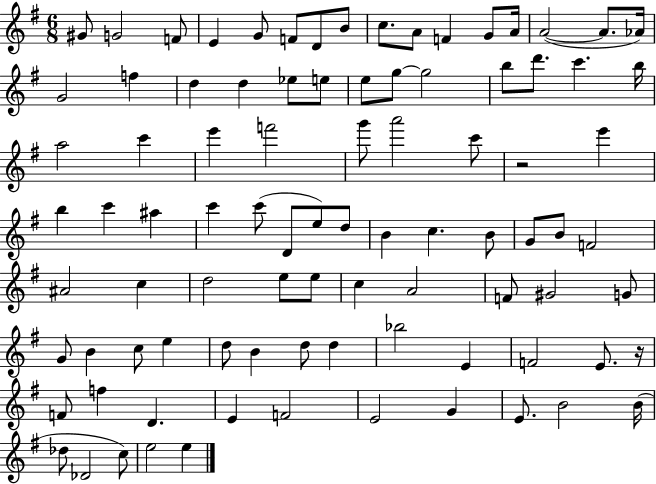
{
  \clef treble
  \numericTimeSignature
  \time 6/8
  \key g \major
  gis'8 g'2 f'8 | e'4 g'8 f'8 d'8 b'8 | c''8. a'8 f'4 g'8 a'16 | a'2~( a'8. aes'16) | \break g'2 f''4 | d''4 d''4 ees''8 e''8 | e''8 g''8~ g''2 | b''8 d'''8. c'''4. b''16 | \break a''2 c'''4 | e'''4 f'''2 | g'''8 a'''2 c'''8 | r2 e'''4 | \break b''4 c'''4 ais''4 | c'''4 c'''8( d'8 e''8) d''8 | b'4 c''4. b'8 | g'8 b'8 f'2 | \break ais'2 c''4 | d''2 e''8 e''8 | c''4 a'2 | f'8 gis'2 g'8 | \break g'8 b'4 c''8 e''4 | d''8 b'4 d''8 d''4 | bes''2 e'4 | f'2 e'8. r16 | \break f'8 f''4 d'4. | e'4 f'2 | e'2 g'4 | e'8. b'2 b'16( | \break des''8 des'2 c''8) | e''2 e''4 | \bar "|."
}